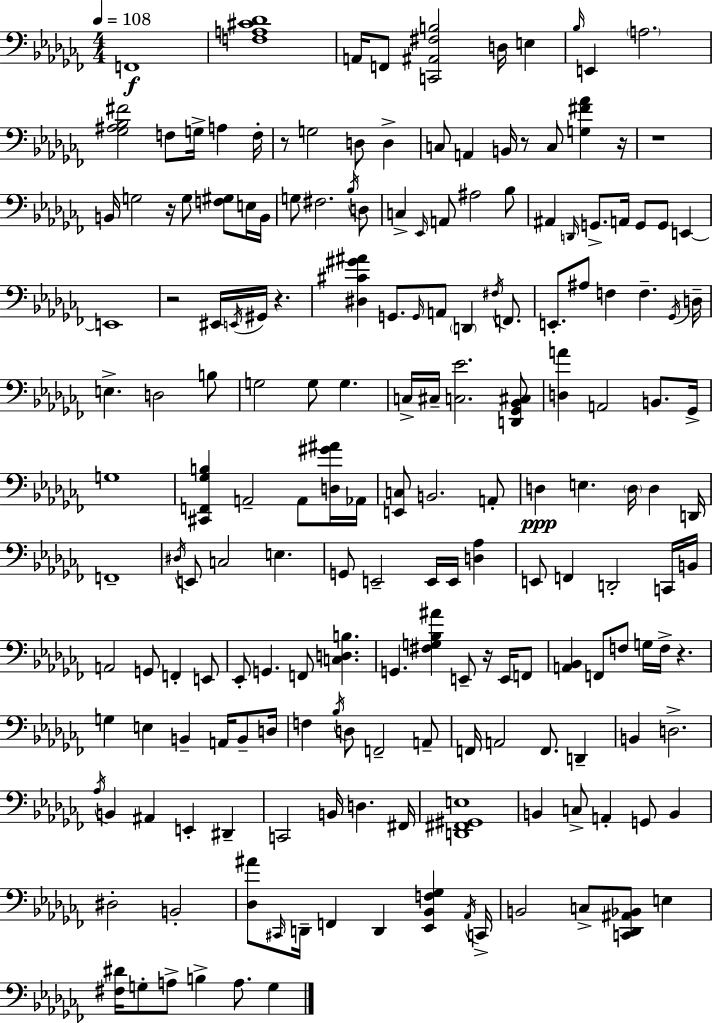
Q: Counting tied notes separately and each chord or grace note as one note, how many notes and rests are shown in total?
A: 184